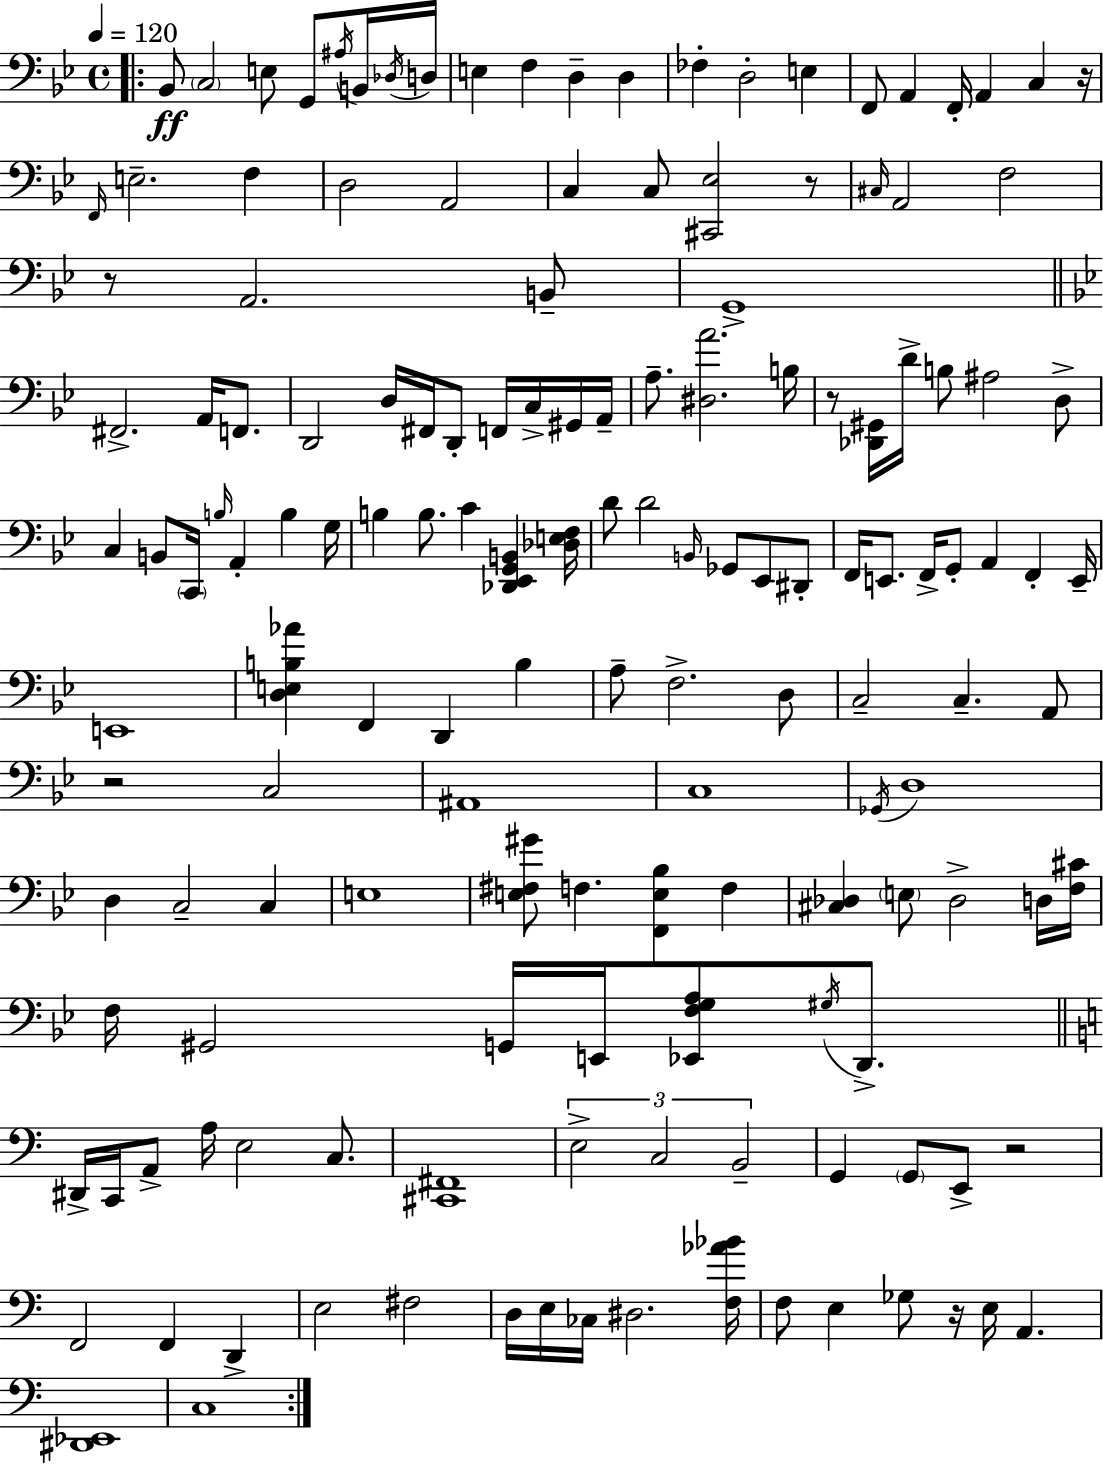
Bb2/e C3/h E3/e G2/e {A#3/s} B2/s {Db3/s} D3/s E3/q F3/q D3/q D3/q Fb3/q D3/h E3/q F2/e A2/q F2/s A2/q C3/q R/s {F2/s} E3/h. F3/q D3/h A2/h C3/q C3/e [C#2,Eb3]/h R/e {C#3/s} A2/h F3/h R/e A2/h. B2/e G2/w F#2/h. A2/s F2/e. D2/h D3/s F#2/s D2/e F2/s C3/s G#2/s A2/s A3/e. [D#3,A4]/h. B3/s R/e [Db2,G#2]/s D4/s B3/e A#3/h D3/e C3/q B2/e C2/s {B3/s} A2/q B3/q G3/s B3/q B3/e. C4/q [Db2,Eb2,G2,B2]/q [Db3,E3,F3]/s D4/e D4/h {B2/s} Gb2/e Eb2/e D#2/e F2/s E2/e. F2/s G2/e A2/q F2/q E2/s E2/w [D3,E3,B3,Ab4]/q F2/q D2/q B3/q A3/e F3/h. D3/e C3/h C3/q. A2/e R/h C3/h A#2/w C3/w {Gb2/s} D3/w D3/q C3/h C3/q E3/w [E3,F#3,G#4]/e F3/q. [F2,E3,Bb3]/q F3/q [C#3,Db3]/q E3/e Db3/h D3/s [F3,C#4]/s F3/s G#2/h G2/s E2/s [Eb2,F3,G3,A3]/e {G#3/s} D2/e. D#2/s C2/s A2/e A3/s E3/h C3/e. [C#2,F#2]/w 3(E3/h C3/h B2/h) G2/q G2/e E2/e R/h F2/h F2/q D2/q E3/h F#3/h D3/s E3/s Cb3/s D#3/h. [F3,Ab4,Bb4]/s F3/e E3/q Gb3/e R/s E3/s A2/q. [D#2,Eb2]/w C3/w